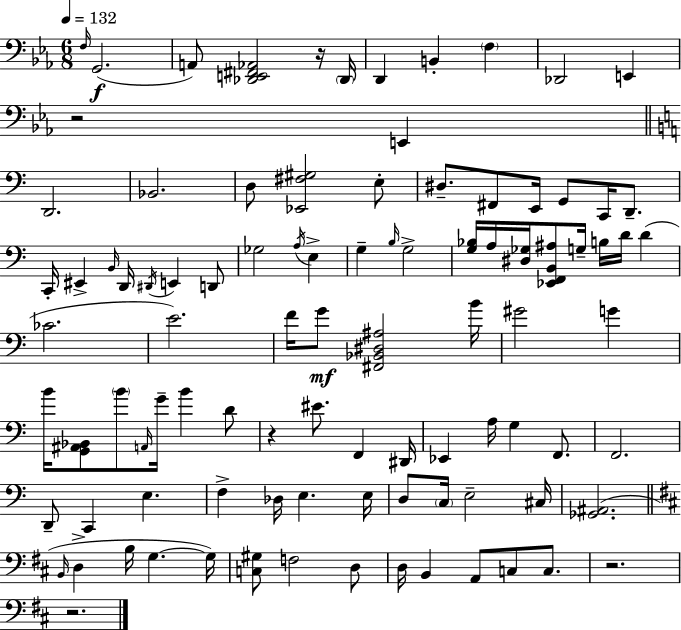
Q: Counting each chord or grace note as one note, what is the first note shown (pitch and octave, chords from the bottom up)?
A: F3